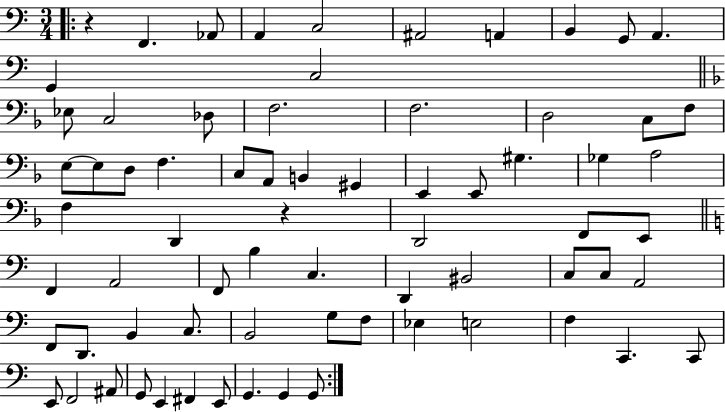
X:1
T:
M:3/4
L:1/8
K:C clef=bass
|: z2 F,,3 _A,, | A,,2 C,4 | ^A,,4 =A,,2 | B,,2 G,, A,,3 |
G,,2 C,4 ||
K:Dm clef=bass
_E, C,4 _D, | F,6 | F,6 | D,4 C, F, |
E,- E, D, F,3 | C, A,, =B,,2 ^G,,2 | E,,2 E,, ^G,3 | _G,2 A,4 |
F,2 D,,2 z2 | D,,4 F,, E,, ||
K:C clef=bass
F,,2 A,,4 | F,, B,2 C,3 | D,,2 ^B,,4 | C, C, A,,4 |
F,, D,,3/2 B,,2 C,3/2 | B,,4 G, F, | _E,2 =E,4 | F,2 C,,3 C,, |
E,, F,,4 ^A,, | G,, E,,2 ^F,,2 E,, | G,,3 G,,2 G,, :|